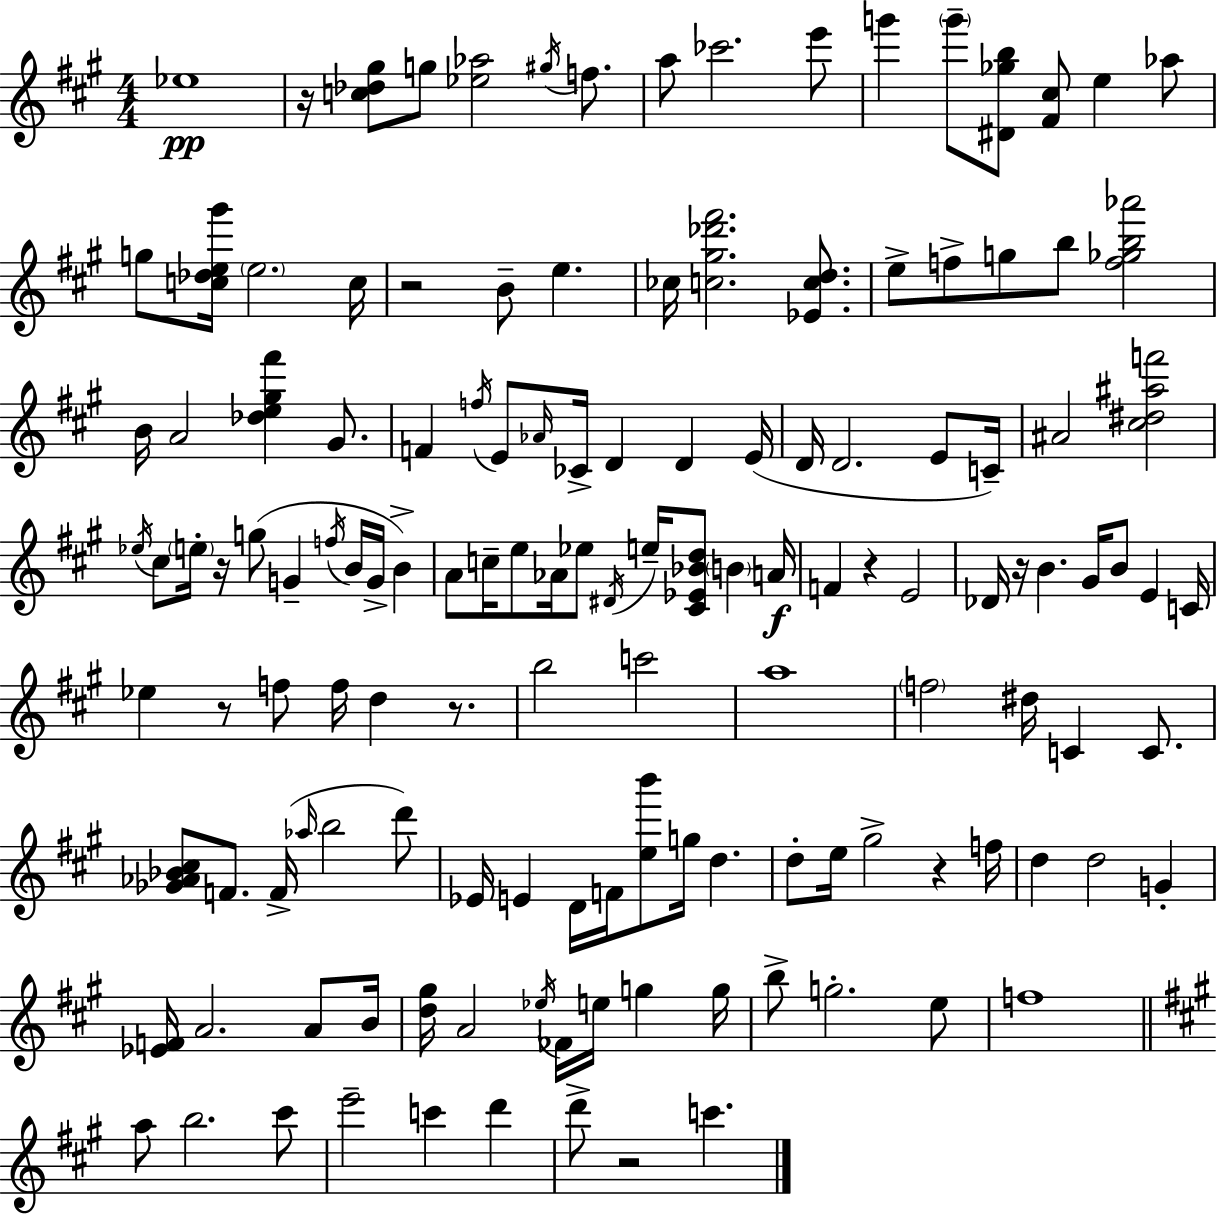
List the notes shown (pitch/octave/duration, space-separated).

Eb5/w R/s [C5,Db5,G#5]/e G5/e [Eb5,Ab5]/h {G#5/s} F5/e. A5/e Cb6/h. E6/e G6/q G6/e [D#4,Gb5,B5]/e [F#4,C#5]/e E5/q Ab5/e G5/e [C5,Db5,E5,G#6]/s E5/h. C5/s R/h B4/e E5/q. Cb5/s [C5,G#5,Db6,F#6]/h. [Eb4,C5,D5]/e. E5/e F5/e G5/e B5/e [F5,Gb5,B5,Ab6]/h B4/s A4/h [Db5,E5,G#5,F#6]/q G#4/e. F4/q {F5/s} E4/e {Ab4/s} Cb4/s D4/q D4/q E4/s D4/s D4/h. E4/e C4/s A#4/h [C#5,D#5,A#5,F6]/h {Eb5/s} C#5/e E5/s R/s G5/e G4/q {F5/s} B4/s G4/s B4/q A4/e C5/s E5/e Ab4/s Eb5/e {D#4/s} E5/s [C#4,Eb4,Bb4,D5]/e B4/q A4/s F4/q R/q E4/h Db4/s R/s B4/q. G#4/s B4/e E4/q C4/s Eb5/q R/e F5/e F5/s D5/q R/e. B5/h C6/h A5/w F5/h D#5/s C4/q C4/e. [Gb4,Ab4,Bb4,C#5]/e F4/e. F4/s {Ab5/s} B5/h D6/e Eb4/s E4/q D4/s F4/s [E5,B6]/e G5/s D5/q. D5/e E5/s G#5/h R/q F5/s D5/q D5/h G4/q [Eb4,F4]/s A4/h. A4/e B4/s [D5,G#5]/s A4/h {Eb5/s} Fb4/s E5/s G5/q G5/s B5/e G5/h. E5/e F5/w A5/e B5/h. C#6/e E6/h C6/q D6/q D6/e R/h C6/q.